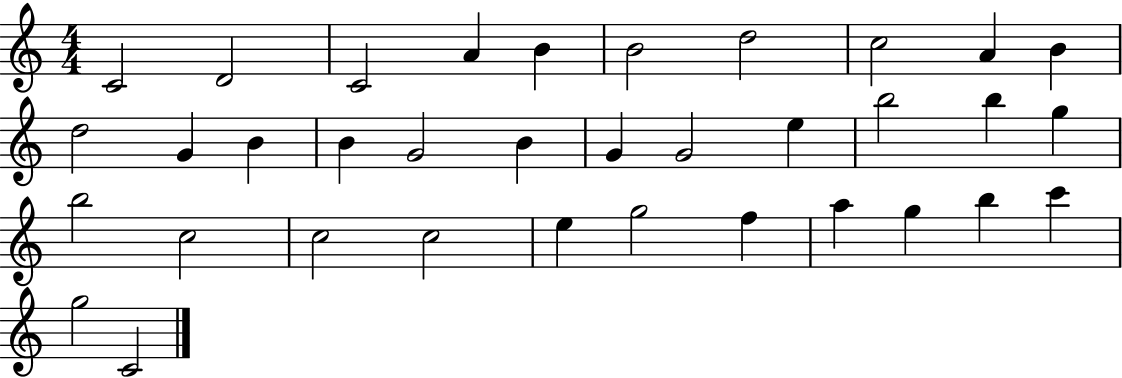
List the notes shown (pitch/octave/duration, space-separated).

C4/h D4/h C4/h A4/q B4/q B4/h D5/h C5/h A4/q B4/q D5/h G4/q B4/q B4/q G4/h B4/q G4/q G4/h E5/q B5/h B5/q G5/q B5/h C5/h C5/h C5/h E5/q G5/h F5/q A5/q G5/q B5/q C6/q G5/h C4/h